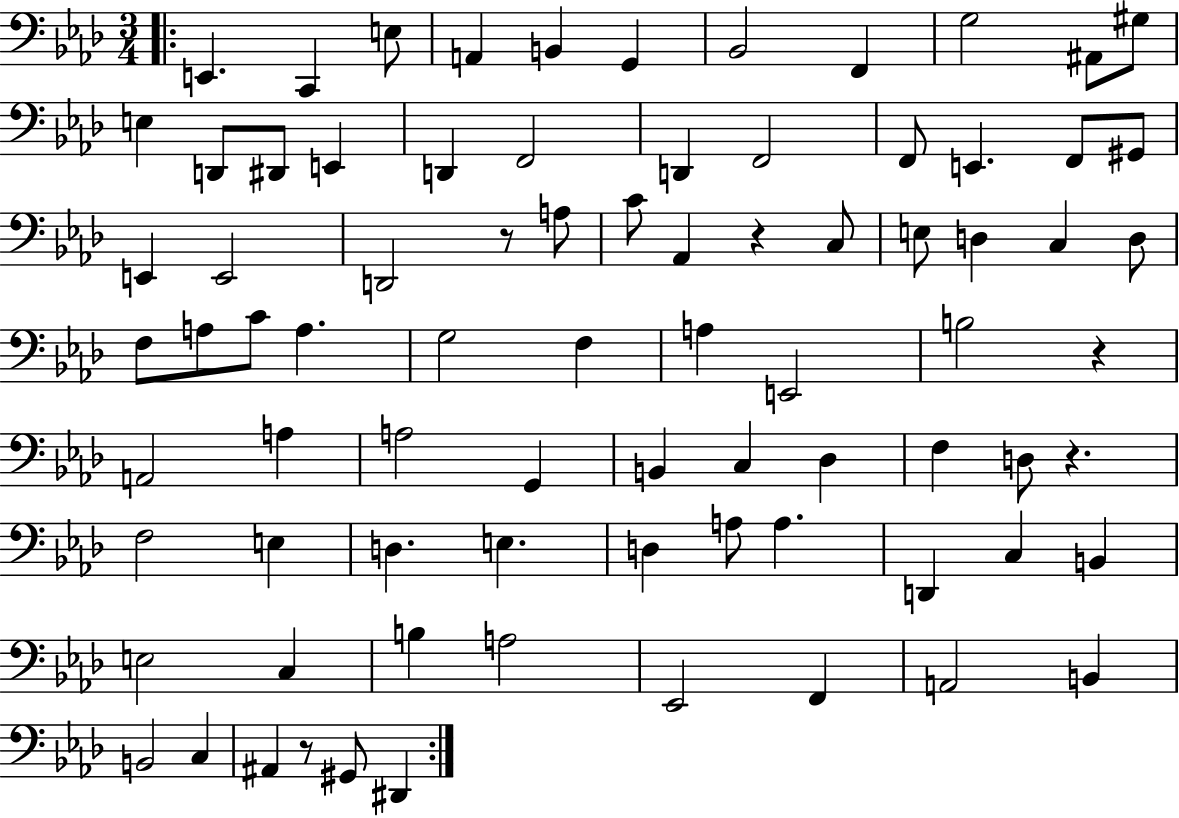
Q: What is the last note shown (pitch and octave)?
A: D#2